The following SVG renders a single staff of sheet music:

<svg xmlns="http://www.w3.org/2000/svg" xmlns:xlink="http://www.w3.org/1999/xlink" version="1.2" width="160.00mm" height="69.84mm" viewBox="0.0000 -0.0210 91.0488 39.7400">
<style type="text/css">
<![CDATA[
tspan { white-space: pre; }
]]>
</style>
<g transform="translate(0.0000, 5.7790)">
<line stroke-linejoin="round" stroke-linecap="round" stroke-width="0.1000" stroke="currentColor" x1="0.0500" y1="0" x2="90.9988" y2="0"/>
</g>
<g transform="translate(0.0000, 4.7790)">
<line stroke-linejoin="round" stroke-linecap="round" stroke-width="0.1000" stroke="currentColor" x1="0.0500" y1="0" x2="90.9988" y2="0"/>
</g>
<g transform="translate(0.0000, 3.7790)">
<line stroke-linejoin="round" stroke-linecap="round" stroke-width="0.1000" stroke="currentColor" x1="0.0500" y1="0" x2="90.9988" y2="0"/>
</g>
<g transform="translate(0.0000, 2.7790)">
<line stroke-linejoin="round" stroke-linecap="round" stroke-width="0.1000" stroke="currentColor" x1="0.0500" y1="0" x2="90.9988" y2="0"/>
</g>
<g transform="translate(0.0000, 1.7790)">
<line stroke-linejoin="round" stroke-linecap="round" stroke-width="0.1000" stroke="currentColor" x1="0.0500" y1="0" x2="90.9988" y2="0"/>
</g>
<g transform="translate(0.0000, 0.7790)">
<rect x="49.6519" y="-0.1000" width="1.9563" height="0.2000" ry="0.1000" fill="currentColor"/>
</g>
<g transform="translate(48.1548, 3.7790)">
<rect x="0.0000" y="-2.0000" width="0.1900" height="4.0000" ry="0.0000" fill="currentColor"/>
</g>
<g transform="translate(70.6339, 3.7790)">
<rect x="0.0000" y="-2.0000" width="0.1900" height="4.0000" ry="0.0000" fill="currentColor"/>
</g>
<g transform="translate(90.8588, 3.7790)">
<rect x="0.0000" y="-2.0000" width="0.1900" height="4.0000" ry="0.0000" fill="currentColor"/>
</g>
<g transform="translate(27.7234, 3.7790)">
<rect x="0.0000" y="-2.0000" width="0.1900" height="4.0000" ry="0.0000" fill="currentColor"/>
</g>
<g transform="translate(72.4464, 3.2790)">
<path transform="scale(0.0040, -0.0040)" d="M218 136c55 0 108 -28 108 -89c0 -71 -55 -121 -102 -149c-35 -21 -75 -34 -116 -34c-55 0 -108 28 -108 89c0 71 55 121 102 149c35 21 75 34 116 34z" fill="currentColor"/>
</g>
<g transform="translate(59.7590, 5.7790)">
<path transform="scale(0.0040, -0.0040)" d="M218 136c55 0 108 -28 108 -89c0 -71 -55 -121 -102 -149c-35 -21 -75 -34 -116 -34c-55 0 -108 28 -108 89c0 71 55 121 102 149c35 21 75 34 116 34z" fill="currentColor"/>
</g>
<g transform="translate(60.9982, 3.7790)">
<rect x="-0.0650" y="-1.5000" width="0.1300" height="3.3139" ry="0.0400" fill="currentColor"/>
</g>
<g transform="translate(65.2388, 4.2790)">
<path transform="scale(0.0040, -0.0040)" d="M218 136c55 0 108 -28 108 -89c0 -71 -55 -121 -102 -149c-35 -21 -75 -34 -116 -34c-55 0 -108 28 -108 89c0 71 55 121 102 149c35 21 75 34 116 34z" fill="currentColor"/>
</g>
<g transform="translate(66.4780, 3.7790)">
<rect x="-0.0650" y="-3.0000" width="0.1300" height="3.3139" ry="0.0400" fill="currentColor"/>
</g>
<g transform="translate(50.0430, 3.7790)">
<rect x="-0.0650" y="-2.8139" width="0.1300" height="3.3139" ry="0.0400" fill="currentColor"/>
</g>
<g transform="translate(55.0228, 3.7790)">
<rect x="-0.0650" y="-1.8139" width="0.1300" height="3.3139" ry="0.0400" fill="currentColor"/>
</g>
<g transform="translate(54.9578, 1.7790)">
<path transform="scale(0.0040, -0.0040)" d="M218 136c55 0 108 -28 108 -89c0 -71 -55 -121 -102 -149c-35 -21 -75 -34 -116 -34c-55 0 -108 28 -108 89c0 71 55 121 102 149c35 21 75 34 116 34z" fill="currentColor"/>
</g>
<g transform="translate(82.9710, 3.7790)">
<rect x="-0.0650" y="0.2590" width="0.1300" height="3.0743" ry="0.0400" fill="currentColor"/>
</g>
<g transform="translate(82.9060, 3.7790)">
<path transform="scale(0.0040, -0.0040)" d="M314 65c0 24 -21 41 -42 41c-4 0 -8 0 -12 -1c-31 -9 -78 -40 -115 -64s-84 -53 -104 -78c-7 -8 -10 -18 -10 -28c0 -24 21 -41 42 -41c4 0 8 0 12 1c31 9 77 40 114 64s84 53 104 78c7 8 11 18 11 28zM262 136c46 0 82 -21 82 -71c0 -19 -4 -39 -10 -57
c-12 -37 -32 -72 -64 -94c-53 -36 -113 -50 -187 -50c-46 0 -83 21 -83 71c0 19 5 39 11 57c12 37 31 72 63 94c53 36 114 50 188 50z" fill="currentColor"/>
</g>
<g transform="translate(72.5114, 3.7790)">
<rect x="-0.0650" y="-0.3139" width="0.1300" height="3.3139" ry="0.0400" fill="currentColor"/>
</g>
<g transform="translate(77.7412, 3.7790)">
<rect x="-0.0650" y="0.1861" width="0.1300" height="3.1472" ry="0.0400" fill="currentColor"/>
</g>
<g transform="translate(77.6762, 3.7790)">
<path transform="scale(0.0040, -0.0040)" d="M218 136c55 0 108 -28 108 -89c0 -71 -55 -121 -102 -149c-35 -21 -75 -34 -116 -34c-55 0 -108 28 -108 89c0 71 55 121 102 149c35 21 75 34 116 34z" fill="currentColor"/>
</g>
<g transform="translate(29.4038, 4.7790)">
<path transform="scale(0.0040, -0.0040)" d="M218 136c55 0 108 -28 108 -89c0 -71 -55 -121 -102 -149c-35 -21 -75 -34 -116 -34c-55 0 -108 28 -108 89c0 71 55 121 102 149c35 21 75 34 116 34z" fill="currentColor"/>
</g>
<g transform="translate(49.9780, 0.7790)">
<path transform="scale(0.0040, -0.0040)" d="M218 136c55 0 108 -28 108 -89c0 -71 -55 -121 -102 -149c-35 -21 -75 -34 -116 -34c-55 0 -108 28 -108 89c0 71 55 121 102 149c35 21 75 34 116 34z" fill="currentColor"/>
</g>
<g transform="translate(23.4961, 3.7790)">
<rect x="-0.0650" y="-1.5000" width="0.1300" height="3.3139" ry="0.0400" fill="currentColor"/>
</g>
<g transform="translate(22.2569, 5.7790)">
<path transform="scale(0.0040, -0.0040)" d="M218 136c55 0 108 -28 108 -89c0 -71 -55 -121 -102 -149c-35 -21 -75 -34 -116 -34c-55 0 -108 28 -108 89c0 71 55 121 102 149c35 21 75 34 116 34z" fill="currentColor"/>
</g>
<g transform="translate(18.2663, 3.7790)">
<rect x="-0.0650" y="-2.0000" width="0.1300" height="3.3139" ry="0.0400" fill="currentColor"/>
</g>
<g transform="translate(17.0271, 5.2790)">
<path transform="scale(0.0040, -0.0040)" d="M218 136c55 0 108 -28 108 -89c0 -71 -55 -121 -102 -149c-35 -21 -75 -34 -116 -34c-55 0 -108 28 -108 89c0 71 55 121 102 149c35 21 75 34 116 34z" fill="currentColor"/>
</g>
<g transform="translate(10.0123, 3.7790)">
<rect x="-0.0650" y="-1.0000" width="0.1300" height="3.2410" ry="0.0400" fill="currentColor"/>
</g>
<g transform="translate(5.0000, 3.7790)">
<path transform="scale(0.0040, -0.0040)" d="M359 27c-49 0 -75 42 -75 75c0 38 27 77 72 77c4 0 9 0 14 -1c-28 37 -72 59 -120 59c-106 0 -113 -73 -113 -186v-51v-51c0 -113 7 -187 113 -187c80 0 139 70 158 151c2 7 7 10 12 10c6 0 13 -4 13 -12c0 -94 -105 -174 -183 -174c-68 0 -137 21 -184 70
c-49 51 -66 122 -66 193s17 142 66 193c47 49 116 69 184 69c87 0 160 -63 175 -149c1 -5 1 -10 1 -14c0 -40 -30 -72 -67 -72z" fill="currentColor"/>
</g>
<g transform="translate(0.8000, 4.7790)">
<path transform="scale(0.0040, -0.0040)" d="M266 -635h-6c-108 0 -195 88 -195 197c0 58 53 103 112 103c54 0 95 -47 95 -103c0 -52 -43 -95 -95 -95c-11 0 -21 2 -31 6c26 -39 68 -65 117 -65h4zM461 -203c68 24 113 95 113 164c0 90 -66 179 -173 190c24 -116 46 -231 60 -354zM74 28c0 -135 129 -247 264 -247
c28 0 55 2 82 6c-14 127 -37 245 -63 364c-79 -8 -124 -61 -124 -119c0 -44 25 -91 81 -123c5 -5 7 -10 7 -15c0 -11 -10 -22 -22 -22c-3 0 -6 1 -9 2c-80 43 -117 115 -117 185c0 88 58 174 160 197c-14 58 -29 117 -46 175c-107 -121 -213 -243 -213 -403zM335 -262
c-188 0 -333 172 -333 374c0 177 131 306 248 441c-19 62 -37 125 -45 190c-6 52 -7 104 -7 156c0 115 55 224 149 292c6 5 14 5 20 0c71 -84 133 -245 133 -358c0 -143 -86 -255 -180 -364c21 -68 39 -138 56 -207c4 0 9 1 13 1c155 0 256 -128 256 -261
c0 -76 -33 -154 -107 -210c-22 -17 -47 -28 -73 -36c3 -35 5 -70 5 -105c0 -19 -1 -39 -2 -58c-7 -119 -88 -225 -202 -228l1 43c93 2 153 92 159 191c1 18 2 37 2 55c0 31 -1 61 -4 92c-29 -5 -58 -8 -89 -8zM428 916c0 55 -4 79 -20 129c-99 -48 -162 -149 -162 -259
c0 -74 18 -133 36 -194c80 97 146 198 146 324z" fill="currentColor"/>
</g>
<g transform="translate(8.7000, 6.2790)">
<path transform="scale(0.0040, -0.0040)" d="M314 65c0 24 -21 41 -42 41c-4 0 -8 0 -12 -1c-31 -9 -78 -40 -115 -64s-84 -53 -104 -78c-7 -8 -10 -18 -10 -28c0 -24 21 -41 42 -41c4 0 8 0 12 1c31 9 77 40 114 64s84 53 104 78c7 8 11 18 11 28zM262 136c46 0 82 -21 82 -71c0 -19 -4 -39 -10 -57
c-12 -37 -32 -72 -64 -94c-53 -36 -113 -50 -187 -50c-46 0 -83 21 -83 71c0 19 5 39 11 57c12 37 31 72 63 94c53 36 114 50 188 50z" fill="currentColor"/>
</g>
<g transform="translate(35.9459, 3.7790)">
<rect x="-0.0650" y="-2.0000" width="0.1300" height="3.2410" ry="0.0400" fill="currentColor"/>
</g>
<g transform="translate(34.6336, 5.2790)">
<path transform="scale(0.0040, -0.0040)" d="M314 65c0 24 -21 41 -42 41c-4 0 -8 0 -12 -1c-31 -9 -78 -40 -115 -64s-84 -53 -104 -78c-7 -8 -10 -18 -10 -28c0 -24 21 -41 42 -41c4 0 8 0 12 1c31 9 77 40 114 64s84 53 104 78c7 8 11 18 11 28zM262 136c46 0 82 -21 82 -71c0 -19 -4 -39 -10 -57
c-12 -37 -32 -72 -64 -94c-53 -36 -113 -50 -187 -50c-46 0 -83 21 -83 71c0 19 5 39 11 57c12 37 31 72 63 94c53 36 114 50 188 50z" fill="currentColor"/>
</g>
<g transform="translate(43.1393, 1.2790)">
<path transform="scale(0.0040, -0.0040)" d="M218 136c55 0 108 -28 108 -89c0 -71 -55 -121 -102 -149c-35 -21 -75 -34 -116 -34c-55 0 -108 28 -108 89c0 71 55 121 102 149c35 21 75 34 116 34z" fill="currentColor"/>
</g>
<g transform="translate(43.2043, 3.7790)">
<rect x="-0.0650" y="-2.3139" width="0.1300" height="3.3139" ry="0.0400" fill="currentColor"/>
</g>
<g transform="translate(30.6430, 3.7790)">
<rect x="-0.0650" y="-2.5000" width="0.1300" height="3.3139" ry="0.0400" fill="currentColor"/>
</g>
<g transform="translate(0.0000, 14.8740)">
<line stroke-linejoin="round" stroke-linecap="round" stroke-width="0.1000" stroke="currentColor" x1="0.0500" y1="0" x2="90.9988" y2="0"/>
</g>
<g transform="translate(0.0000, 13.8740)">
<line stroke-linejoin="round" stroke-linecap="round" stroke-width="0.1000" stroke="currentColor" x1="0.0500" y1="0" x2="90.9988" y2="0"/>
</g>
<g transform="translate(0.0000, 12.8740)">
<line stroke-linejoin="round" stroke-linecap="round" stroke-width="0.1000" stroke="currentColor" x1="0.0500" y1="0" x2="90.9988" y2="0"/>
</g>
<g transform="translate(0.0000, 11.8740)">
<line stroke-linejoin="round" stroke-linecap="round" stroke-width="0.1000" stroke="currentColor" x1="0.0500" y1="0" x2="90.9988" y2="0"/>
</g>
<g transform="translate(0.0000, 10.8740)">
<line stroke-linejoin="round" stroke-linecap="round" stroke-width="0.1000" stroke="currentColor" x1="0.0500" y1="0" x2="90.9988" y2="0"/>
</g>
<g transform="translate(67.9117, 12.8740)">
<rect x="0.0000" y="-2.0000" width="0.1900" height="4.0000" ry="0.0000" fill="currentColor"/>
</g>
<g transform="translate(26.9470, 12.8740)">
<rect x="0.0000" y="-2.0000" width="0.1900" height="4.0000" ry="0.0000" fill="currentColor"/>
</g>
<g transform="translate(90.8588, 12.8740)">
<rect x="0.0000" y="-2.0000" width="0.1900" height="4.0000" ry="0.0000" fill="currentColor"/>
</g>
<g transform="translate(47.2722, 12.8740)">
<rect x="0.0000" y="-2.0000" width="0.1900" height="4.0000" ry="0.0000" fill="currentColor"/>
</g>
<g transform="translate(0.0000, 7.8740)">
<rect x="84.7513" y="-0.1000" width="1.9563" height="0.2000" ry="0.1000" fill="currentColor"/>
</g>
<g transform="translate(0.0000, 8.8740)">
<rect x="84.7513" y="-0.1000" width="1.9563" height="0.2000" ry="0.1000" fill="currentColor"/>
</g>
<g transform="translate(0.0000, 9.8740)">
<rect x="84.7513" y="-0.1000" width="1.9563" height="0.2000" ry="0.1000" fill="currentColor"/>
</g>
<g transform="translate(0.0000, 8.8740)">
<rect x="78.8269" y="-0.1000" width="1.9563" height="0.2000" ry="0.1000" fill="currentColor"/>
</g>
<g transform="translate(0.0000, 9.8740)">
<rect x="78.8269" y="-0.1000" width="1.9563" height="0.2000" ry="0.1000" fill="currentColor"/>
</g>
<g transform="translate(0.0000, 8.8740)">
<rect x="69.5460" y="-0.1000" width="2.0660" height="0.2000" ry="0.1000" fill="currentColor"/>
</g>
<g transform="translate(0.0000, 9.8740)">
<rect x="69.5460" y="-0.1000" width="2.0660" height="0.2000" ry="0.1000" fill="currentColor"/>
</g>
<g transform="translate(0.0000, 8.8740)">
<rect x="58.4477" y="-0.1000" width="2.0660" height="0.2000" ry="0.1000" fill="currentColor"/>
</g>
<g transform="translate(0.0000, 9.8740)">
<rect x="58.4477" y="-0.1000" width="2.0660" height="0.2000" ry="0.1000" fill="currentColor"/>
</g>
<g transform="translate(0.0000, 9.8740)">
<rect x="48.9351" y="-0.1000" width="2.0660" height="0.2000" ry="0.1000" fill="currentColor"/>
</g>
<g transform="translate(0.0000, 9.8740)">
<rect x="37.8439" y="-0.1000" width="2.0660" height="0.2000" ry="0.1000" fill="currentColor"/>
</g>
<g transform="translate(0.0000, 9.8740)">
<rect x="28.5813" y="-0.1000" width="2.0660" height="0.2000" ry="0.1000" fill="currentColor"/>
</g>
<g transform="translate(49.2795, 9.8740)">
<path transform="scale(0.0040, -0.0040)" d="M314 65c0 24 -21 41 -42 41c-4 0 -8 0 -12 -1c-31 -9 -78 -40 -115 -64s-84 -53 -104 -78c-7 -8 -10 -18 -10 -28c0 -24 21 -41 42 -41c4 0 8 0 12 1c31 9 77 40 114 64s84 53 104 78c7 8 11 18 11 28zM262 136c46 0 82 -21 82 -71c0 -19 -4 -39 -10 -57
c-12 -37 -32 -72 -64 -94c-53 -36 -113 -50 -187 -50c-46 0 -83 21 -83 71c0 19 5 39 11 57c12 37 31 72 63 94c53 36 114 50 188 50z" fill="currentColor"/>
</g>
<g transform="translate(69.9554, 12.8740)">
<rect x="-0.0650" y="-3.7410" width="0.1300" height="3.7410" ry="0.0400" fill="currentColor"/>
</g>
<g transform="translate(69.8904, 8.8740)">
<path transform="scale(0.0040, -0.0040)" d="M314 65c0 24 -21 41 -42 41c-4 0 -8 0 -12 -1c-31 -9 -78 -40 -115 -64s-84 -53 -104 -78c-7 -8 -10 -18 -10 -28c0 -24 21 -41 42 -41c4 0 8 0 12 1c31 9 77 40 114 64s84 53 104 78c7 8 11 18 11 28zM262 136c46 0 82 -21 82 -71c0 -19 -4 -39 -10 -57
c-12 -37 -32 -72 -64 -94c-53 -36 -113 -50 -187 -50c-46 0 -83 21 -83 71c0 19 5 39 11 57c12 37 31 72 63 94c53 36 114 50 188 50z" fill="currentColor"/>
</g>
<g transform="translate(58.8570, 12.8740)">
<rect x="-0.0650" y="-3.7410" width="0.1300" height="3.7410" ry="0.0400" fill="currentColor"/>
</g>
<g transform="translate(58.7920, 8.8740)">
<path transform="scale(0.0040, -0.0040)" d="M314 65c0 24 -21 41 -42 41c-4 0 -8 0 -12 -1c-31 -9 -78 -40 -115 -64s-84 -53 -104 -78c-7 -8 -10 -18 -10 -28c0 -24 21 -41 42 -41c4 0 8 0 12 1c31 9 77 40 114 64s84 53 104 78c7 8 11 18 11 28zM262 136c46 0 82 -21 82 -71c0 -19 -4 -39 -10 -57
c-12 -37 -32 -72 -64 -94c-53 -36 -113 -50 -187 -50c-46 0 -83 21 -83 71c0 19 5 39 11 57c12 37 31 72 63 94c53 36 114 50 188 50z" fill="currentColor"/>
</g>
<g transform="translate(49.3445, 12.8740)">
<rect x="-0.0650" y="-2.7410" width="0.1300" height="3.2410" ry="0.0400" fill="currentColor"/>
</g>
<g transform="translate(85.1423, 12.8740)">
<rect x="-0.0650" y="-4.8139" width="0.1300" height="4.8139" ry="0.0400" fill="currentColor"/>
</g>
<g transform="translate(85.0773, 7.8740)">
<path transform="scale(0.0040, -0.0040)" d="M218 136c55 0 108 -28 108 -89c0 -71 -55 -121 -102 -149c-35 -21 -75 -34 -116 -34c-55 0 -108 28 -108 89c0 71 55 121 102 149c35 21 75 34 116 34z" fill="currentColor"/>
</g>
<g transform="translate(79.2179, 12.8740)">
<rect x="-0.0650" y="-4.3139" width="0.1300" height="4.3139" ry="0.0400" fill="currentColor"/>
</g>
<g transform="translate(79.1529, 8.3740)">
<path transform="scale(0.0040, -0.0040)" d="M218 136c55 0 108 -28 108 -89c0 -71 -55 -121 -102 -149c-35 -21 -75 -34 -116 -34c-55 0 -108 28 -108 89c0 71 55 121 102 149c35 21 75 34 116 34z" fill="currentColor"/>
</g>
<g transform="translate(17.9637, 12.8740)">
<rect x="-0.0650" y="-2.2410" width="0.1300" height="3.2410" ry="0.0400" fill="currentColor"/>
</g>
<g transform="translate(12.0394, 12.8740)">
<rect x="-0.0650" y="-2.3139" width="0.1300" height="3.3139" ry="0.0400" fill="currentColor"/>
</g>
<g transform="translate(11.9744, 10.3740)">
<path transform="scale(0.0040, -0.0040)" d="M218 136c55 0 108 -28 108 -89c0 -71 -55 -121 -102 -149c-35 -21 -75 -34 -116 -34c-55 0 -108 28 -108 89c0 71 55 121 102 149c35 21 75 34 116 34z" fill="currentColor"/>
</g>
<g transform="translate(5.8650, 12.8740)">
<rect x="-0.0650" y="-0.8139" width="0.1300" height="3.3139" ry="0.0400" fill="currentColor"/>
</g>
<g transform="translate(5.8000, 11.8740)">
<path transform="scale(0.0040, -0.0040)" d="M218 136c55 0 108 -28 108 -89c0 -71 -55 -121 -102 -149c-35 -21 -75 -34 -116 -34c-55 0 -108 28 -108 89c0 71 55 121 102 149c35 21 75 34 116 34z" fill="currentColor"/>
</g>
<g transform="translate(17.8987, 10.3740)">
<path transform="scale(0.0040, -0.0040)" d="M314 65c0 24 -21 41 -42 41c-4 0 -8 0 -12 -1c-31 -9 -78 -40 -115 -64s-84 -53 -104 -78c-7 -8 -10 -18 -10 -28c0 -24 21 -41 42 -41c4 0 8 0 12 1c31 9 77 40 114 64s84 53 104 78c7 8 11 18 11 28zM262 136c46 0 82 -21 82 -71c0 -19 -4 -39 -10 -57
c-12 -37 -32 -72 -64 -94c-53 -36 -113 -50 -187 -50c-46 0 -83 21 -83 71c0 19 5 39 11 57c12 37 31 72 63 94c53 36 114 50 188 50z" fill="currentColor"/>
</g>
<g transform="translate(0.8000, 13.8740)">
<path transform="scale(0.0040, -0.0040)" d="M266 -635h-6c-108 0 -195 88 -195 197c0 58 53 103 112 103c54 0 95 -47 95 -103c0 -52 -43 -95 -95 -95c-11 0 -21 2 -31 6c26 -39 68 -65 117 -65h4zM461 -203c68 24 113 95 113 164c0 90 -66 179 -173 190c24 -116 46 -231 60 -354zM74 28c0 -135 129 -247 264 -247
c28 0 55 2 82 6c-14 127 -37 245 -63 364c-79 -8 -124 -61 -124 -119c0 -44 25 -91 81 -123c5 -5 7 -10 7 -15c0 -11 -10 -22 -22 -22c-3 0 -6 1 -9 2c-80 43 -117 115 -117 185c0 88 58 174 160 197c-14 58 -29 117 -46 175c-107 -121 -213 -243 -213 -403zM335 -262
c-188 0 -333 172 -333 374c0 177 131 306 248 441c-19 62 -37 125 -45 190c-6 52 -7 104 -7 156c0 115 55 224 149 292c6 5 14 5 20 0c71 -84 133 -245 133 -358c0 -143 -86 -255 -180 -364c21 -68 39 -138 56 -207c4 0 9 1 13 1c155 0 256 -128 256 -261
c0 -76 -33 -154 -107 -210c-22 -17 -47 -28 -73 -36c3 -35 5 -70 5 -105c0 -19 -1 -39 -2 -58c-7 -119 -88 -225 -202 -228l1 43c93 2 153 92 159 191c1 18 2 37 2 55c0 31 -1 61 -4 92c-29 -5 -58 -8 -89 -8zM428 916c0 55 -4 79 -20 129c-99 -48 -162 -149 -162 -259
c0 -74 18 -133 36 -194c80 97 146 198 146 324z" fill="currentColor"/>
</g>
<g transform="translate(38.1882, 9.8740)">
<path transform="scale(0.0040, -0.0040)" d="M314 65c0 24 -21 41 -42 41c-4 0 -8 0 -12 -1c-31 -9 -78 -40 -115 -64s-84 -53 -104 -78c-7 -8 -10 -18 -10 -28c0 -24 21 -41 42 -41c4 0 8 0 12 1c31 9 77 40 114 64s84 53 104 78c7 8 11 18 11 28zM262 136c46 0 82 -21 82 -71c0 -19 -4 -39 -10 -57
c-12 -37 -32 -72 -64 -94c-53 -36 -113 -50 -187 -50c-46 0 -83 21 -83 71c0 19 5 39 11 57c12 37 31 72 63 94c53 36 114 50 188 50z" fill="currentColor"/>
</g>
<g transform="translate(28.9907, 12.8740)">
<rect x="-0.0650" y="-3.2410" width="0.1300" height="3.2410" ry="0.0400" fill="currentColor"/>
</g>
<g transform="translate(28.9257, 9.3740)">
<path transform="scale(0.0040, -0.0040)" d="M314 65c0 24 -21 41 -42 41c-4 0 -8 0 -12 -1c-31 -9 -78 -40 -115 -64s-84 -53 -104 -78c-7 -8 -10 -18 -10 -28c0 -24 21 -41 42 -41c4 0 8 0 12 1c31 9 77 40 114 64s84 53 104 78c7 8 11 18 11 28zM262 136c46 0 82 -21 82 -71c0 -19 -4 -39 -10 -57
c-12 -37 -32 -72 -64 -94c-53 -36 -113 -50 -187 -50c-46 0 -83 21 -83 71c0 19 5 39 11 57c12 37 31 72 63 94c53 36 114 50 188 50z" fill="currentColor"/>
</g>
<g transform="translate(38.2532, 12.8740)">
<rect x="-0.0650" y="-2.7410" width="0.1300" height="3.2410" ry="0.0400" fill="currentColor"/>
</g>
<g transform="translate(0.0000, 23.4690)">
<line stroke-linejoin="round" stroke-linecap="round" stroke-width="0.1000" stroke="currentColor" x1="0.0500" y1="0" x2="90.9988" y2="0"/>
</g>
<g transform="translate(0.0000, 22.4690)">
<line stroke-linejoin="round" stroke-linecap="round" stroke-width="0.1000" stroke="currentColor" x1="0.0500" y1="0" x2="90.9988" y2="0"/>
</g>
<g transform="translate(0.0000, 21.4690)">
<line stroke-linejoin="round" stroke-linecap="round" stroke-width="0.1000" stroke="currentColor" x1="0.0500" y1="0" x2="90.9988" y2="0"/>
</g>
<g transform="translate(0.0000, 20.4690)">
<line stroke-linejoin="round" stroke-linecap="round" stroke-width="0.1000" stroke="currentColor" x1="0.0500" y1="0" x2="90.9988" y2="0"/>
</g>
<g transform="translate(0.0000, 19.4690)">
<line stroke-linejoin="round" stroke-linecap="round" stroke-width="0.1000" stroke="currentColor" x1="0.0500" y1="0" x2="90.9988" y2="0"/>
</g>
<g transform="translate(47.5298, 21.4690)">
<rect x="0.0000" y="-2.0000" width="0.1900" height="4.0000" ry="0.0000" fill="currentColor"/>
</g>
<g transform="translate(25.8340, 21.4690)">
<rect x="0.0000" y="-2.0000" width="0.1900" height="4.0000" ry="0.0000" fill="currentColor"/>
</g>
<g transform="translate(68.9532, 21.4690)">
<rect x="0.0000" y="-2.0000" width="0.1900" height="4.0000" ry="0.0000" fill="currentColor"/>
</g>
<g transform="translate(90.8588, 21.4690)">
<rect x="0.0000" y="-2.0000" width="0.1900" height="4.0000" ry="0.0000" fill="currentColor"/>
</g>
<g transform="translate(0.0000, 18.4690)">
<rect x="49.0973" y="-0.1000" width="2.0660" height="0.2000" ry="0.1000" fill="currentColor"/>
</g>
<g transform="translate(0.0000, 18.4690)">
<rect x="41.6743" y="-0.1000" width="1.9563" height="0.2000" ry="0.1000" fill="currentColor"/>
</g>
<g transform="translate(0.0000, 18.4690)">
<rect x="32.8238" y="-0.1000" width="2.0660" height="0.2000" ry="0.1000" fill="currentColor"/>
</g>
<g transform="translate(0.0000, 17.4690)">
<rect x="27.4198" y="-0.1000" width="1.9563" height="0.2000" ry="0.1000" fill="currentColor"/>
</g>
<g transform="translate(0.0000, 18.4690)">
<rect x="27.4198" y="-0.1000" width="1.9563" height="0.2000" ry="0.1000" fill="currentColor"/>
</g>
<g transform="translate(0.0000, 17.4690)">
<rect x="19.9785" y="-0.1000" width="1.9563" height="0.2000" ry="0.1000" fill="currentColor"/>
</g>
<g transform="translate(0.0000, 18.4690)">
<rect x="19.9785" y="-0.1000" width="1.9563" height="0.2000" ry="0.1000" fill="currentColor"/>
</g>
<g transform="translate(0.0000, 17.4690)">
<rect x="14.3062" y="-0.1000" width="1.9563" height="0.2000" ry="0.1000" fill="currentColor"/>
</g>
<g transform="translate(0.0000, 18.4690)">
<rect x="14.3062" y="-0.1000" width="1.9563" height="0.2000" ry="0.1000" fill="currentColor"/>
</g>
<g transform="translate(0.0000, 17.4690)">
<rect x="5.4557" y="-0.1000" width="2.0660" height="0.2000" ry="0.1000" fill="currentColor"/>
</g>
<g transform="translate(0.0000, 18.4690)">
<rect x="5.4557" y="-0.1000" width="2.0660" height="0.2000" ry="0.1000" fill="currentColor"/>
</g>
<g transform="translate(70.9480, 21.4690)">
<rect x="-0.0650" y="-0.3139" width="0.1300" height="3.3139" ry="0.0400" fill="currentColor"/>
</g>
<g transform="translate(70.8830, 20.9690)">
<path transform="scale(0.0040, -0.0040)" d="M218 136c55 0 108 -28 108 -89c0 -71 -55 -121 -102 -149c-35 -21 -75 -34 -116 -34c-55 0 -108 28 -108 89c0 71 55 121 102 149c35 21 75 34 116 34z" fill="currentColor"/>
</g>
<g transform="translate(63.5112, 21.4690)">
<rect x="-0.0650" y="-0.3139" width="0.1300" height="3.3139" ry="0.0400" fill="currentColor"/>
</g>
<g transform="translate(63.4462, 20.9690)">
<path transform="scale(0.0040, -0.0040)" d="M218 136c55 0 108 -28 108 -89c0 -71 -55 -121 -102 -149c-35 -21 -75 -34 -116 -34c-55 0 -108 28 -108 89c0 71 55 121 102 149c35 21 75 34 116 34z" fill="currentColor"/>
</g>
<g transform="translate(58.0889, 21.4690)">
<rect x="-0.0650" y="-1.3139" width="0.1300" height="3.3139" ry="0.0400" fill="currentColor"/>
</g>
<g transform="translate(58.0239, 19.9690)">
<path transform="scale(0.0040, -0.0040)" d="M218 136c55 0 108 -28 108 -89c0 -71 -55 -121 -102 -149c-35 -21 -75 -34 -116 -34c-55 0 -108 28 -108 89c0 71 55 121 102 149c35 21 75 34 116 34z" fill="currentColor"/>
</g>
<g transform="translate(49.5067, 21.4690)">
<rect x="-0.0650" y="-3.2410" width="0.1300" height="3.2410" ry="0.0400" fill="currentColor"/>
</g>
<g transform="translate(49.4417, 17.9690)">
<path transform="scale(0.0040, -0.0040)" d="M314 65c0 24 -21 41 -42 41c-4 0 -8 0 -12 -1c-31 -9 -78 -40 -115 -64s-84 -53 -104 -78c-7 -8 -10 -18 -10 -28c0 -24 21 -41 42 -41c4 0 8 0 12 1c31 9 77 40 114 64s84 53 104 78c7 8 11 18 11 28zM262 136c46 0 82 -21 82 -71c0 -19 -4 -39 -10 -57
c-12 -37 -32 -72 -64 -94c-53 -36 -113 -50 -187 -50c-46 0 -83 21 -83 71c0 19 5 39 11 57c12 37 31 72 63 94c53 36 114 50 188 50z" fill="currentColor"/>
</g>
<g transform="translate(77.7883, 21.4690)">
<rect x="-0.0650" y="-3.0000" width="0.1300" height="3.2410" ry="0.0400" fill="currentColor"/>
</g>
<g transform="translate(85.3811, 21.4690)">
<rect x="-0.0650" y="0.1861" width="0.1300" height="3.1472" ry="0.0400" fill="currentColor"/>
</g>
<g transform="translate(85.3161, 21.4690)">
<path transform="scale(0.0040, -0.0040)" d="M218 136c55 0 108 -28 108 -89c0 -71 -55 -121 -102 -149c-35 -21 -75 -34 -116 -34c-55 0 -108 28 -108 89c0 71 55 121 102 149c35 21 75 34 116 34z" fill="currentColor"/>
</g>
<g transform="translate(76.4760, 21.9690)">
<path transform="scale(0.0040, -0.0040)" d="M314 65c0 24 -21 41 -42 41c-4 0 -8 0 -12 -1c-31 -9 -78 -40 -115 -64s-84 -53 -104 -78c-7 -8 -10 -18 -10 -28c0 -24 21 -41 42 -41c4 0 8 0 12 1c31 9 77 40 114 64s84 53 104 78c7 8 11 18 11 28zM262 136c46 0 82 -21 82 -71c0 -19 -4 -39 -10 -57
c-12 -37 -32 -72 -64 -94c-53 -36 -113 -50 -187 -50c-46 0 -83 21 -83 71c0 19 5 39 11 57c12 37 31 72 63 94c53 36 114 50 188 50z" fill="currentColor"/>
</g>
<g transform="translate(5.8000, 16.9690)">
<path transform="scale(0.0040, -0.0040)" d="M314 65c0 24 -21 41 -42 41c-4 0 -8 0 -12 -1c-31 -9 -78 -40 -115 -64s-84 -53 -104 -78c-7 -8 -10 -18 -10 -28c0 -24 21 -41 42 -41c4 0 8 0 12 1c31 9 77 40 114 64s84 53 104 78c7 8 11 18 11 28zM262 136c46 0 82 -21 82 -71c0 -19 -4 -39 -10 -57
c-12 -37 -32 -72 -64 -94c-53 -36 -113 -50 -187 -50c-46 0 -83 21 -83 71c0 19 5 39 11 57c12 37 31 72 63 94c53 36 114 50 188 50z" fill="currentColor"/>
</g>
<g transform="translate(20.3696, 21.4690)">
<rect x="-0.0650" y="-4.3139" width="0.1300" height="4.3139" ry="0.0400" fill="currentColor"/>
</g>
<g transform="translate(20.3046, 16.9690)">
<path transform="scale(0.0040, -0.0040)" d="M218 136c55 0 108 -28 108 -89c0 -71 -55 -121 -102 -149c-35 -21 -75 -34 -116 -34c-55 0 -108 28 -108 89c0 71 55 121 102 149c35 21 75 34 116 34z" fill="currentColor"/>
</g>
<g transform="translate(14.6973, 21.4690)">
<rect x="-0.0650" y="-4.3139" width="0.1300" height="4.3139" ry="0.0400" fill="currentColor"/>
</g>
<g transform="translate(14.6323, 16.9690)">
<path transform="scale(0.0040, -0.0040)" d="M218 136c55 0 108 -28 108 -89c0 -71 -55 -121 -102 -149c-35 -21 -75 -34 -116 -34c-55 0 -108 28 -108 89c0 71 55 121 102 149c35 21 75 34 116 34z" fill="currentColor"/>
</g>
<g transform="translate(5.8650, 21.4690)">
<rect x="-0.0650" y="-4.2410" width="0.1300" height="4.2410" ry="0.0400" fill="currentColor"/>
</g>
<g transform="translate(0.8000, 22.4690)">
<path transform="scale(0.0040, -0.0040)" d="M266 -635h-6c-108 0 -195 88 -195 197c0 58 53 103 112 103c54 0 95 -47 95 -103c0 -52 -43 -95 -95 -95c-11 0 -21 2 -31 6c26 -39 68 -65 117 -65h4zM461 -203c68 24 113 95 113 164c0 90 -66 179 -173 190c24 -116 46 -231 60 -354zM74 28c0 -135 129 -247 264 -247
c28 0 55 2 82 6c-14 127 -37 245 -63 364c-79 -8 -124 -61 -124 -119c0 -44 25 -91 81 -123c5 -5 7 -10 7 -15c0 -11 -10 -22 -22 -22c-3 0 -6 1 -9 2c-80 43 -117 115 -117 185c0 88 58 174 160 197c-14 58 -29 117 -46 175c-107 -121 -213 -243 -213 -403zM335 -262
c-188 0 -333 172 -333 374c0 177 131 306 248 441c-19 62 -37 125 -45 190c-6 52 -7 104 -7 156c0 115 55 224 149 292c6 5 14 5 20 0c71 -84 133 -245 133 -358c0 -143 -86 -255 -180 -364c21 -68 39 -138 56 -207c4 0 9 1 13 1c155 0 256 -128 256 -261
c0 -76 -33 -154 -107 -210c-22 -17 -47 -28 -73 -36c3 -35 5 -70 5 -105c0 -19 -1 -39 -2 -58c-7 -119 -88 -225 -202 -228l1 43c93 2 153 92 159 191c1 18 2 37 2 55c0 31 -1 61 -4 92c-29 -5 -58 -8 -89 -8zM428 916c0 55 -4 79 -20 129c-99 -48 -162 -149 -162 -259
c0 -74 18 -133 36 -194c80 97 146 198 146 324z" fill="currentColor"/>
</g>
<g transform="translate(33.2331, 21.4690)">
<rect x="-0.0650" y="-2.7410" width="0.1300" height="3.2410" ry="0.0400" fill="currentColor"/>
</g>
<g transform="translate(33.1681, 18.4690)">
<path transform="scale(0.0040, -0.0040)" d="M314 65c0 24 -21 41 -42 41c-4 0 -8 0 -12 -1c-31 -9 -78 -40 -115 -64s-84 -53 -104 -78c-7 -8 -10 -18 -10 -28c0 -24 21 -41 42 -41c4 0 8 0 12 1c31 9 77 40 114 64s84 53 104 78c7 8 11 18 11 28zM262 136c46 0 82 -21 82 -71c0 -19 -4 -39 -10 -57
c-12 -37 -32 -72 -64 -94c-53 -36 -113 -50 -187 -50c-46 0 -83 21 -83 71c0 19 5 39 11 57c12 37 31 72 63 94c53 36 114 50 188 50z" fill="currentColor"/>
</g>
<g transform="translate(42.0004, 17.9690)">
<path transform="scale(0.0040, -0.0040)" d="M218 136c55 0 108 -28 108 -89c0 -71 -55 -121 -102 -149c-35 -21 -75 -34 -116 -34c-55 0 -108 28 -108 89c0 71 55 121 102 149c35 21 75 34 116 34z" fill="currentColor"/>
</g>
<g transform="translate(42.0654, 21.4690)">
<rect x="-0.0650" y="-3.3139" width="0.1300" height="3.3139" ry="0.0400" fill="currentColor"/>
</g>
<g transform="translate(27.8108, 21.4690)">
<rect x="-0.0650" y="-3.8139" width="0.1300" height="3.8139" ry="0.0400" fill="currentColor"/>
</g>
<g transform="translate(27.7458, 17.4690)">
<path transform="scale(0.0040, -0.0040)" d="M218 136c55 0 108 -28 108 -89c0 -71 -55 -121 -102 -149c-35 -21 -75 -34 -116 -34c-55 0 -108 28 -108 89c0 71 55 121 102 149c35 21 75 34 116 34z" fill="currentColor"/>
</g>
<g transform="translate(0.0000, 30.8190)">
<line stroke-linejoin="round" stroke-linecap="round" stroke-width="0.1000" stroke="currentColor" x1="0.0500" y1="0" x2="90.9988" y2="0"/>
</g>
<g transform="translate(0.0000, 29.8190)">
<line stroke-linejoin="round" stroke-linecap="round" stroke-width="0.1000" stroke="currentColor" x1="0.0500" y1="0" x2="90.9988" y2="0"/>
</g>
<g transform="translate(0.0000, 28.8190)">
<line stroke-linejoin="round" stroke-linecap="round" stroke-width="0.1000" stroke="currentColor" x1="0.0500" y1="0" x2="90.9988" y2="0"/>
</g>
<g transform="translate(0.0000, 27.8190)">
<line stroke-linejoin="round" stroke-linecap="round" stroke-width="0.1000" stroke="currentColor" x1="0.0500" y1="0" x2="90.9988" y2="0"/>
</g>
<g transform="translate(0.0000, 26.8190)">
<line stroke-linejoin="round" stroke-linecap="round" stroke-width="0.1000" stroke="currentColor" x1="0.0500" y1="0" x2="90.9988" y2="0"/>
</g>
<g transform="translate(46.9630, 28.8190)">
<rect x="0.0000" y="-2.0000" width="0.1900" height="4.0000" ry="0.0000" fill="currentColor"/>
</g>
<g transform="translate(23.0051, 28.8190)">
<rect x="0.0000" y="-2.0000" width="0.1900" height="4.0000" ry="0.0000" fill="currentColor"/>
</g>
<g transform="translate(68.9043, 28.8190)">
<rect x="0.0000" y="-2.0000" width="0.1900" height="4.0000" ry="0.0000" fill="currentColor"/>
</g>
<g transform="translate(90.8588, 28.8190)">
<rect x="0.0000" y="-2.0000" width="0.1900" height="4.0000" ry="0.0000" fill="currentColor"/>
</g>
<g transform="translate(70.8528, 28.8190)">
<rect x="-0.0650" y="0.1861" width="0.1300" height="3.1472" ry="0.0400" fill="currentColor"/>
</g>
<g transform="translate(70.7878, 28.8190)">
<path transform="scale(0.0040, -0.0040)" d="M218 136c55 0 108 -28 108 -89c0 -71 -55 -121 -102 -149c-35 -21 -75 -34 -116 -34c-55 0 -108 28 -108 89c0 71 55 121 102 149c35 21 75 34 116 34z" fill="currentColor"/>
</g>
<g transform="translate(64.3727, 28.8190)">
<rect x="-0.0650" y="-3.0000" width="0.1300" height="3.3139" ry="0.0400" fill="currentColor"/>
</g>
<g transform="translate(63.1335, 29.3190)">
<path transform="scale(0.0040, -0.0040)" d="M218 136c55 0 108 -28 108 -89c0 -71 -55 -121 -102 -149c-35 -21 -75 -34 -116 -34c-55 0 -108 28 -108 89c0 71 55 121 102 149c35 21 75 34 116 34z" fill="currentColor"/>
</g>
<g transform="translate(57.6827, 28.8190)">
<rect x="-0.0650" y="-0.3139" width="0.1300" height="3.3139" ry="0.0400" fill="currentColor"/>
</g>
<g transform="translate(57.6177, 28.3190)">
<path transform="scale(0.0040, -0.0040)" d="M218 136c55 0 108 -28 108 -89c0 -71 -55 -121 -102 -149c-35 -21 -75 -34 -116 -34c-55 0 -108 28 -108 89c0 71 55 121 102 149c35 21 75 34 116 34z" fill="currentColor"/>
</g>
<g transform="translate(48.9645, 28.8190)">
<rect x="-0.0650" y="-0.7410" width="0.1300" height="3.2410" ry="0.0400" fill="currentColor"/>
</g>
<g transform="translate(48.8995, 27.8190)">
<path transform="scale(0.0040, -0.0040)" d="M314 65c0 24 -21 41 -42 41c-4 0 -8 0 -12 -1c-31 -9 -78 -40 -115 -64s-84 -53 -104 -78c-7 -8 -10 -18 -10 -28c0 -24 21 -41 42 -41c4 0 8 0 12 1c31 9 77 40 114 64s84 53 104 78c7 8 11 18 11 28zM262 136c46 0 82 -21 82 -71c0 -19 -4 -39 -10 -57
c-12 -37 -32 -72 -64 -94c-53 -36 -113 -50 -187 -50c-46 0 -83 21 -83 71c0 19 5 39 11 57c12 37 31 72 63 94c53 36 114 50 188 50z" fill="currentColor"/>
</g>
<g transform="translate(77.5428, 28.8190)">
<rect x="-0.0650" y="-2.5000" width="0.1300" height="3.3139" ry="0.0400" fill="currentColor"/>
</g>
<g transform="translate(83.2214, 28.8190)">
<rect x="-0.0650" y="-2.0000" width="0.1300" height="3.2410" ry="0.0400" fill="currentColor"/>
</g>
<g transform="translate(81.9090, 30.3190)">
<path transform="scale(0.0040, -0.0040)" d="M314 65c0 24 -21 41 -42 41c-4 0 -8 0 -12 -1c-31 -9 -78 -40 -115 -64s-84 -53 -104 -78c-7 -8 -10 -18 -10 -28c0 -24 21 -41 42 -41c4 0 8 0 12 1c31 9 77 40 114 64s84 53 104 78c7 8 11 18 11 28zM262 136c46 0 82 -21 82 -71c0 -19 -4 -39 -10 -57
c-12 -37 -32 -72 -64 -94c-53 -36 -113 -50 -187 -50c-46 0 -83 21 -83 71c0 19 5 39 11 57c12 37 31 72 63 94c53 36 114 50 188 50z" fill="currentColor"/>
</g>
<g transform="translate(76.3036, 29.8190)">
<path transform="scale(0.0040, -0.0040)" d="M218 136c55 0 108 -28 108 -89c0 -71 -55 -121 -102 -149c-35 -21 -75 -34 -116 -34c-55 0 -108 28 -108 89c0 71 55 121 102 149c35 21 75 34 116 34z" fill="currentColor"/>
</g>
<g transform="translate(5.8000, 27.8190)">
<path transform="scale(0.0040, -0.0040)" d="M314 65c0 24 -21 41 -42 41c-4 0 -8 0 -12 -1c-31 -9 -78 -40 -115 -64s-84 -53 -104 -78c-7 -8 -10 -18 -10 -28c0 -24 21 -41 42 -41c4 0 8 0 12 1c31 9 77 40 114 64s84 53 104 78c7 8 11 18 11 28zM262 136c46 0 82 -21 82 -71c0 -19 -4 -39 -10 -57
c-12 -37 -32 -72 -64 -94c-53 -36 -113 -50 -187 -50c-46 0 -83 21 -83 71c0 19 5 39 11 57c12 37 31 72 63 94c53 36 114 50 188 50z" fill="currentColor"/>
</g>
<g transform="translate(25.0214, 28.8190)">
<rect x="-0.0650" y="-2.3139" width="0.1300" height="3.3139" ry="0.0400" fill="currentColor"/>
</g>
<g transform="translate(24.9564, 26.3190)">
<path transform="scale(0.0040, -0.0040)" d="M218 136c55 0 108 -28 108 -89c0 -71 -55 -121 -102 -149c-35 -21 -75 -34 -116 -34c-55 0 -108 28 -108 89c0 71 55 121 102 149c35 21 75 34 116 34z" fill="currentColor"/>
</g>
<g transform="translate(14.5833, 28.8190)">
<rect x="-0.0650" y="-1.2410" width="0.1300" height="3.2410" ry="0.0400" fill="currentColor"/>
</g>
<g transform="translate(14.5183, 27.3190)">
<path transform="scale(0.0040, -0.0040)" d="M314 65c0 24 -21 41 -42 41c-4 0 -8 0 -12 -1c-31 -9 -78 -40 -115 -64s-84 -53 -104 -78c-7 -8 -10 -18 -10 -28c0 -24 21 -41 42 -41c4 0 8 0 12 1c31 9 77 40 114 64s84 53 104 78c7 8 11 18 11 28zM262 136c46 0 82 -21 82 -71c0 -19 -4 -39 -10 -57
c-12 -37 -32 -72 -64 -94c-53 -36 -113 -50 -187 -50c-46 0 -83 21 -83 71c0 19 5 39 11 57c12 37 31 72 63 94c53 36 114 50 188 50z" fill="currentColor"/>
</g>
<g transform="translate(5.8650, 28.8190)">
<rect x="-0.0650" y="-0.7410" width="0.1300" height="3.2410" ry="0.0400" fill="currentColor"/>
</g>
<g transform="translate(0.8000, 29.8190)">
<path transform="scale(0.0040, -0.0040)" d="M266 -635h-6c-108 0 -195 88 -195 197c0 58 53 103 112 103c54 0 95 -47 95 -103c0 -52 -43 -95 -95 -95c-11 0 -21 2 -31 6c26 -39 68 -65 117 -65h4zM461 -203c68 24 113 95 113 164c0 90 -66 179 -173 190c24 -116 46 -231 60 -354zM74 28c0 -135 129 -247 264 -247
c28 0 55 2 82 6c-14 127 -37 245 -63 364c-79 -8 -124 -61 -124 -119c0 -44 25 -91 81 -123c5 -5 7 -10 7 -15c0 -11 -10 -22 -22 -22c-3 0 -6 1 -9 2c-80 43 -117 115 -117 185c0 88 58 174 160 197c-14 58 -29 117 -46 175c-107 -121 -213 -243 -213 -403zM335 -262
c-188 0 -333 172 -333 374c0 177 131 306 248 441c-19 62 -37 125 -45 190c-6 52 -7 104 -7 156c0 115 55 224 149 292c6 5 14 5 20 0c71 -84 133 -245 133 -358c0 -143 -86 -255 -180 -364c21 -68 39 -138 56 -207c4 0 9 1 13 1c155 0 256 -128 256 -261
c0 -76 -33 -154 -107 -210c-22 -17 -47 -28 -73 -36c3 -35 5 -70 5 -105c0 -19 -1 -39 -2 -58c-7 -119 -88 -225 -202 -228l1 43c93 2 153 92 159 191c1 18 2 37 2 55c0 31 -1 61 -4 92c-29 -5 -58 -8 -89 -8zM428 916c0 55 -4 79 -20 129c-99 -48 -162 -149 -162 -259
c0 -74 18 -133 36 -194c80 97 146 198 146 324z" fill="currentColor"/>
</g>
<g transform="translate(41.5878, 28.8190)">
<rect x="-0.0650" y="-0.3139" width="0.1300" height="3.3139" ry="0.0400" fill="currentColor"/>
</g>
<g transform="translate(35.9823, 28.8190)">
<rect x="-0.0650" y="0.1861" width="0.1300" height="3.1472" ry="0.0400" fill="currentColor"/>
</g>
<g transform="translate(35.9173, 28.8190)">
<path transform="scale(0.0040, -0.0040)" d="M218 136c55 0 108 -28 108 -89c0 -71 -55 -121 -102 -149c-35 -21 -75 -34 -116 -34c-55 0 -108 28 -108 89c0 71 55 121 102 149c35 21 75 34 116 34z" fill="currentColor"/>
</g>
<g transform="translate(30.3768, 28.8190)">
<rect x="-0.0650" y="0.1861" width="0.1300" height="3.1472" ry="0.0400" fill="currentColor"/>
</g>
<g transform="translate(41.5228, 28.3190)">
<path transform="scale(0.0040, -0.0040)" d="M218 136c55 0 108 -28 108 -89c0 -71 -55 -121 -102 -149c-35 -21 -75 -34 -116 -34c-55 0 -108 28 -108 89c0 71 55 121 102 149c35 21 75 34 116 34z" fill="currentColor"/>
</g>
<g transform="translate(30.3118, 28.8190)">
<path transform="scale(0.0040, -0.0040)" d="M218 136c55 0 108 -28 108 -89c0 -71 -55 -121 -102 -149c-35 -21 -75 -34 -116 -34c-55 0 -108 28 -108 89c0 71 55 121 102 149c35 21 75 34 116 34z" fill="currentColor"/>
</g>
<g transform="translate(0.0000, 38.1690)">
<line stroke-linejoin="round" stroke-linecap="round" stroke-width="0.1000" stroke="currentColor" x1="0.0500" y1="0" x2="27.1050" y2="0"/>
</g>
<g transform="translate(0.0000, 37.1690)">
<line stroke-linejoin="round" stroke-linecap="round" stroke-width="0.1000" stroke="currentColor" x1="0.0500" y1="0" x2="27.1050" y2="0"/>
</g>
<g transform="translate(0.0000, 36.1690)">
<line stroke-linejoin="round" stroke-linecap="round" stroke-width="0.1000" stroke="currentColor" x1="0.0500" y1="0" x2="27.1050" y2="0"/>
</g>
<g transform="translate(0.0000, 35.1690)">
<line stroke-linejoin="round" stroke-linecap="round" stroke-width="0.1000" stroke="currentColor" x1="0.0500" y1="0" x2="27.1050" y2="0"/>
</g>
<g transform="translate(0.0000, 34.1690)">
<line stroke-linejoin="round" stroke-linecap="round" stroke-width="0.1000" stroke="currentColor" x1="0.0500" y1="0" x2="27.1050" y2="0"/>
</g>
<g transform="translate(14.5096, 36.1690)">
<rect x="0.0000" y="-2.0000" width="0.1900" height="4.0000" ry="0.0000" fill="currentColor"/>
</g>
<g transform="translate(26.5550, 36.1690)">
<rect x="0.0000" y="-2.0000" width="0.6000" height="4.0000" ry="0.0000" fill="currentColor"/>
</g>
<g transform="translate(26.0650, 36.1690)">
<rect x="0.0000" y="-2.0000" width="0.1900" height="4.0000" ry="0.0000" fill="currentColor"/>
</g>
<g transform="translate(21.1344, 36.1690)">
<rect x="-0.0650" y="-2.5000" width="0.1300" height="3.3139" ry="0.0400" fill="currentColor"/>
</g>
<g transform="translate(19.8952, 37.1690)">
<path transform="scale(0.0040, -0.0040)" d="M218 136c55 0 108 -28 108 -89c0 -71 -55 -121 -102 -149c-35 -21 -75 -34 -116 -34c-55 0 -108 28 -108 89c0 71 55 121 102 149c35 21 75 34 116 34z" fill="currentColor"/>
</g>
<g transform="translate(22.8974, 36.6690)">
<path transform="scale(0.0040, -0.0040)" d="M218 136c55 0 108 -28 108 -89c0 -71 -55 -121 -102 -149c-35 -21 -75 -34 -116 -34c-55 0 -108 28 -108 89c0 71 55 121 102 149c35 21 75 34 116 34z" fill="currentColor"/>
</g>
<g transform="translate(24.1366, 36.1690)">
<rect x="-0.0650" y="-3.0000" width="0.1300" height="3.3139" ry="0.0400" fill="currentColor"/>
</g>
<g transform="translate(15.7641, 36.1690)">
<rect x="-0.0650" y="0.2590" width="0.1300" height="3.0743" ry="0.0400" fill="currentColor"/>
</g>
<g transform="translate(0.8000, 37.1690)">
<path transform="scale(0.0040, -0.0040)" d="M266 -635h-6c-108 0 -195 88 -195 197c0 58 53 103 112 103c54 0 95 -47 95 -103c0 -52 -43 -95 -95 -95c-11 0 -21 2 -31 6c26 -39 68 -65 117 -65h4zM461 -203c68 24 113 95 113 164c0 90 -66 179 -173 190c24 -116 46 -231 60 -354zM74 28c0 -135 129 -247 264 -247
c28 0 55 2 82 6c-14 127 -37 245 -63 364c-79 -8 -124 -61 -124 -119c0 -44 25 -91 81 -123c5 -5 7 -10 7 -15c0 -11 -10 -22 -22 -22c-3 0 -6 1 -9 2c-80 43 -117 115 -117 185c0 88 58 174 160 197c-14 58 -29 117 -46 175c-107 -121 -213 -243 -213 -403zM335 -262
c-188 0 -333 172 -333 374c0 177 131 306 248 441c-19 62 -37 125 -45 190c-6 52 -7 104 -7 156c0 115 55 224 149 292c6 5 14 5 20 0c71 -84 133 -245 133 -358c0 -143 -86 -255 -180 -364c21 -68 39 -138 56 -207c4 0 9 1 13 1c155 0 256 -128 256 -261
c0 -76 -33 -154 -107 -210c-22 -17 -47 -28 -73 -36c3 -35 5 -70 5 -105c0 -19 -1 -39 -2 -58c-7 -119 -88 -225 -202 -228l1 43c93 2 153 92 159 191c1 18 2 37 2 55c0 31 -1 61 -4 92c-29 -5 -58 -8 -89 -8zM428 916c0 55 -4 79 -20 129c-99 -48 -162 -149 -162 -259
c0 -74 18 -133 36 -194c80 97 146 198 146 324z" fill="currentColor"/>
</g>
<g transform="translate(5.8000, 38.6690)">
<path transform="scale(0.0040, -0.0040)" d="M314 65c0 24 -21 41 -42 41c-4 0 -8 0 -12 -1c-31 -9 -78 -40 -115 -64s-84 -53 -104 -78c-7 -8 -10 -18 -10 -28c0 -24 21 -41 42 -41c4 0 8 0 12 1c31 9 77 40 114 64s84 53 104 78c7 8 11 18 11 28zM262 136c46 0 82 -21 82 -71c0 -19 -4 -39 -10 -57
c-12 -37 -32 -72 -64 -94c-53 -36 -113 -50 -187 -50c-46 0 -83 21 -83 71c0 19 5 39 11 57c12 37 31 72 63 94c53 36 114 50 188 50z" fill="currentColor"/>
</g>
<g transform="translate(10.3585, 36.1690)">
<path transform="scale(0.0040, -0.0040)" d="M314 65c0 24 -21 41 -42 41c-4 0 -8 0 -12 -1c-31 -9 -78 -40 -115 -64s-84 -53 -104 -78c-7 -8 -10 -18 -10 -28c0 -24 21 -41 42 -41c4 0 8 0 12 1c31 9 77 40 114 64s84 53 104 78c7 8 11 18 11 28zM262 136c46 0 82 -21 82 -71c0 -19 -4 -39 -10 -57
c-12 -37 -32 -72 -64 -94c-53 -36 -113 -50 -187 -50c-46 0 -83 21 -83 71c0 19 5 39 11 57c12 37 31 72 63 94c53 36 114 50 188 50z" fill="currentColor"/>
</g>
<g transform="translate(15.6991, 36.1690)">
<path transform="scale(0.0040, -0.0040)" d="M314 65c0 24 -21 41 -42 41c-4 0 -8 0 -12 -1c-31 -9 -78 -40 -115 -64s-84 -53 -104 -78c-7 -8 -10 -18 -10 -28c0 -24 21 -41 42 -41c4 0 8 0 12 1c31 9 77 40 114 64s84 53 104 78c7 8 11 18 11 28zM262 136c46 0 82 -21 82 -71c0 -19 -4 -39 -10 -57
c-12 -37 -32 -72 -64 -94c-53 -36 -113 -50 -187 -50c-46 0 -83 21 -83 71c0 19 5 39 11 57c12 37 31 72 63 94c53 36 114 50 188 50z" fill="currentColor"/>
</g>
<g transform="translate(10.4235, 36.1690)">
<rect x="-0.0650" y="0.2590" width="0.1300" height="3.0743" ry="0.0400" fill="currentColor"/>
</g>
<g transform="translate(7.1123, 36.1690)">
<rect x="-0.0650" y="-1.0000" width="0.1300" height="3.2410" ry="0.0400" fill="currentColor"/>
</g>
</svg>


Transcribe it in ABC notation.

X:1
T:
M:C
L:1/8
K:C
D4 F2 E2 | G2 F4 g2 | a2 f2 E2 A2 | c2 B2 B4 |
d2 g2 g4 | b4 a4 | a4 c'4 | c'4 d'2 e'2 |
d'4 d'2 d'2 | c'2 a4 b2 | b4 e2 c2 | c2 A4 B2 |
d4 e4 | g2 B2 B2 c2 | d4 c2 A2 | B2 G2 F4 |
D4 B4 | B4 G2 A2 |]